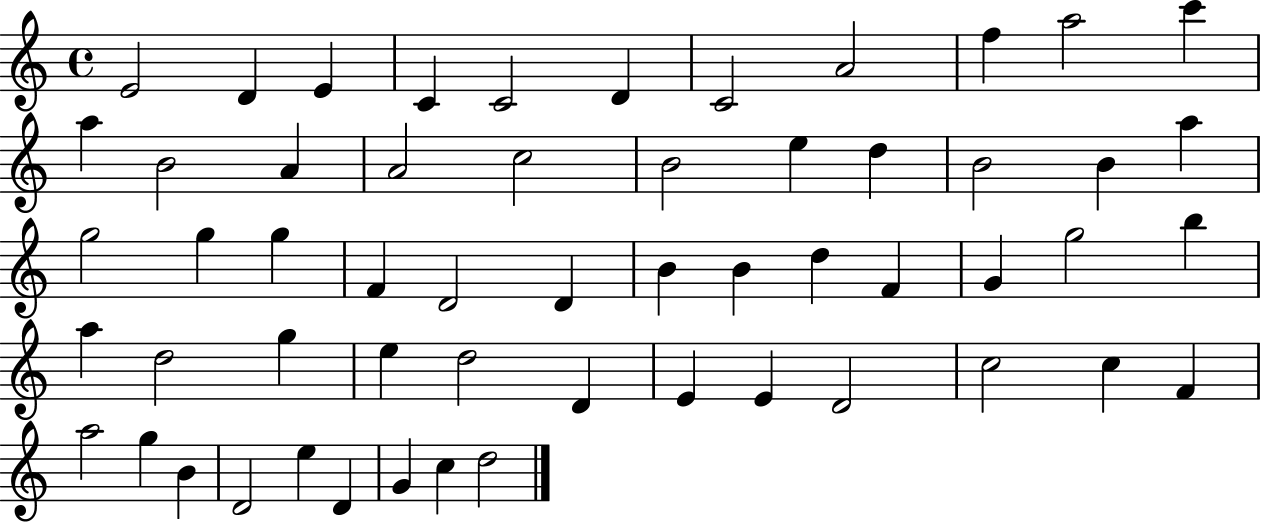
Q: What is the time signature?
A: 4/4